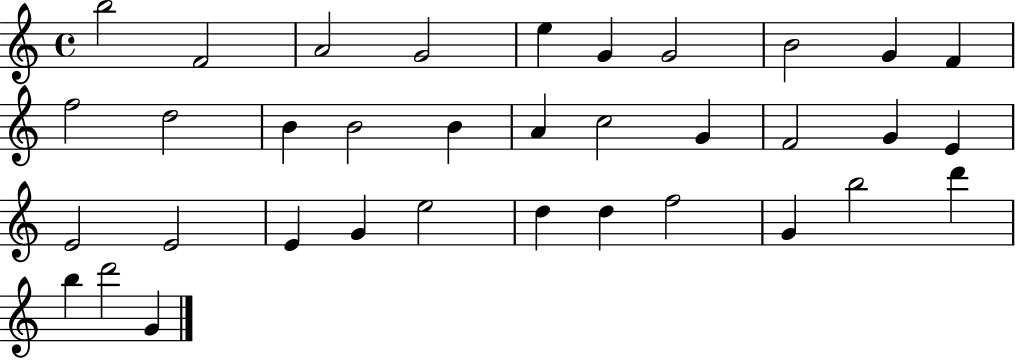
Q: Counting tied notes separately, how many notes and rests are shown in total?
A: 35